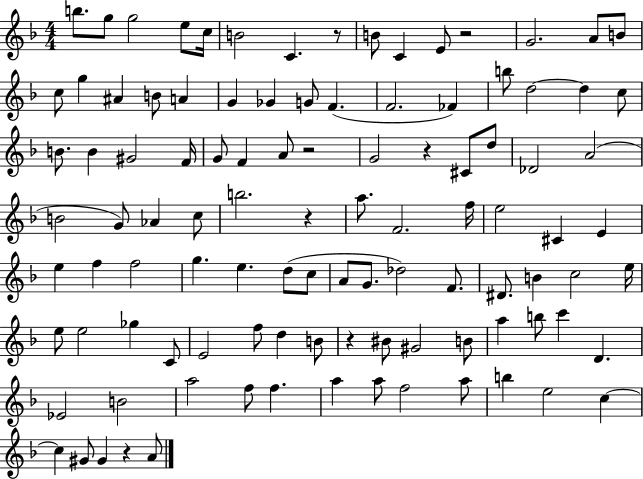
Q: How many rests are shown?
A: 7